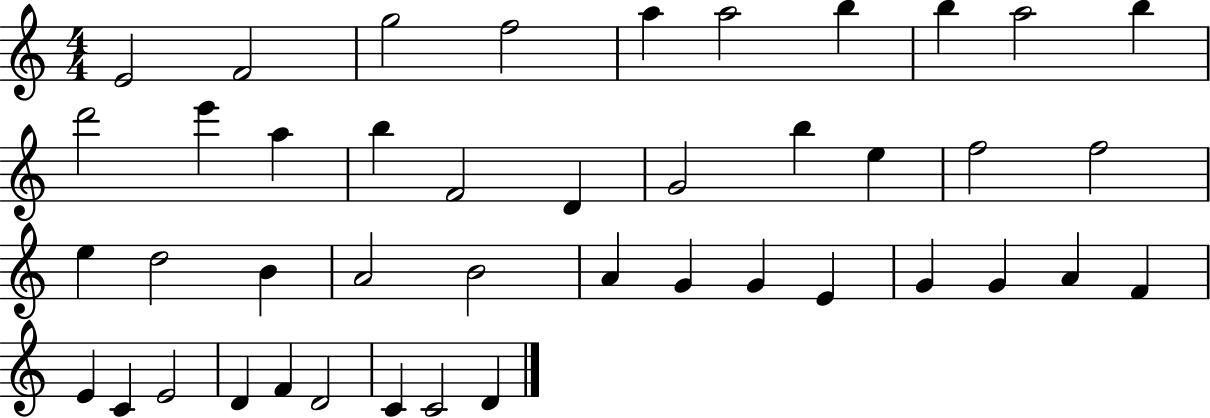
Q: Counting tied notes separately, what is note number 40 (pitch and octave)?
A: D4